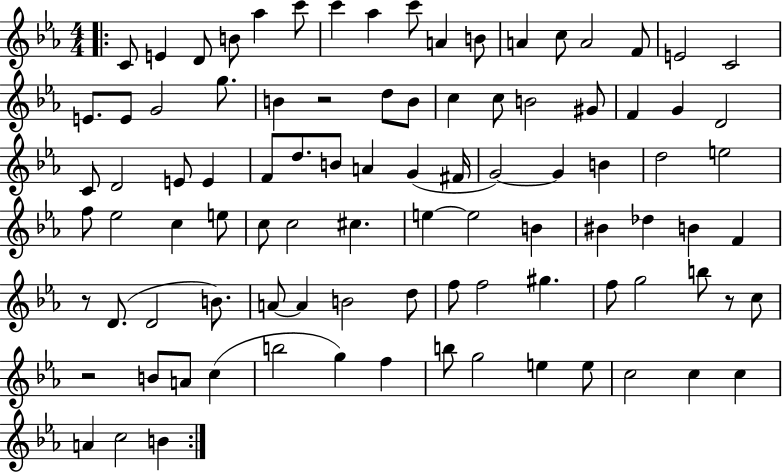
X:1
T:
M:4/4
L:1/8
K:Eb
|: C =E2 D =B a2 c' | c'2 a2 c' =A2 =B | =A2 c =A4 F | =E4 C4 |
=E3/2 =E G4 g3/2 | =B2 z4 d =B | c2 c =B4 ^G | F2 G2 D4 |
C D4 =E =E2 | F d3/2 =B =A2 (G2 ^F/2 | G4-) G2 =B2 | d4 =e4 |
f e4 c2 =e | c c4 ^c3 | =e2- =e4 =B2 | ^B2 _d2 =B2 F2 |
z (D3/2 D4 =B3/2) | =A- =A2 =B4 d | f f4 ^g3 | f g4 =b z c |
z4 =B =A (c2 | =b4 g2) f2 | =b g4 =e2 =e | c4 c2 c2 |
=A2 c4 =B2 :|